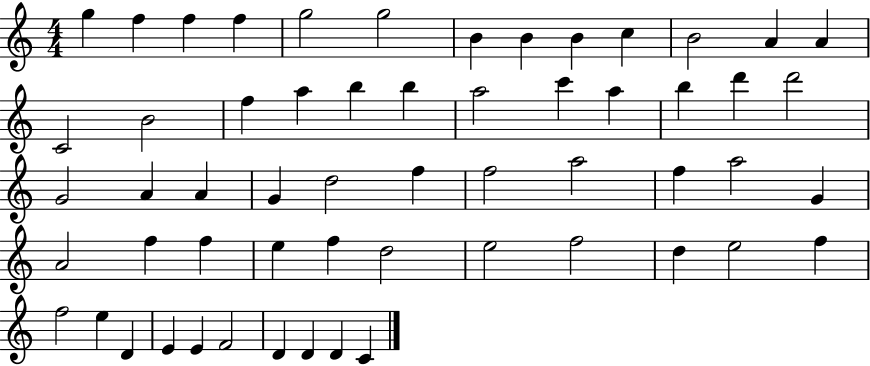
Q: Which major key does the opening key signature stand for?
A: C major